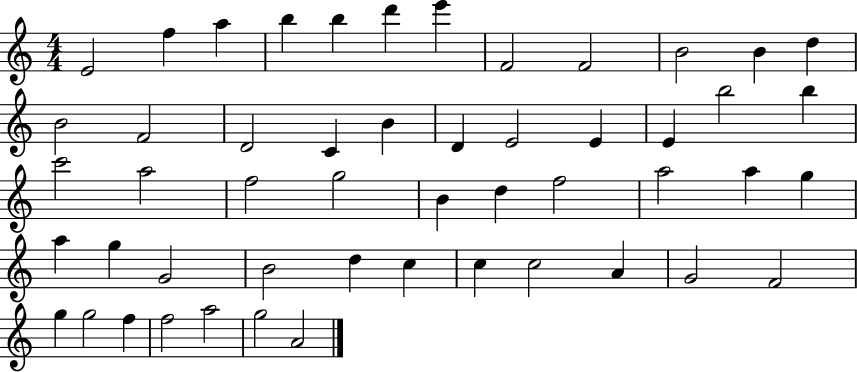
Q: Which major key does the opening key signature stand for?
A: C major